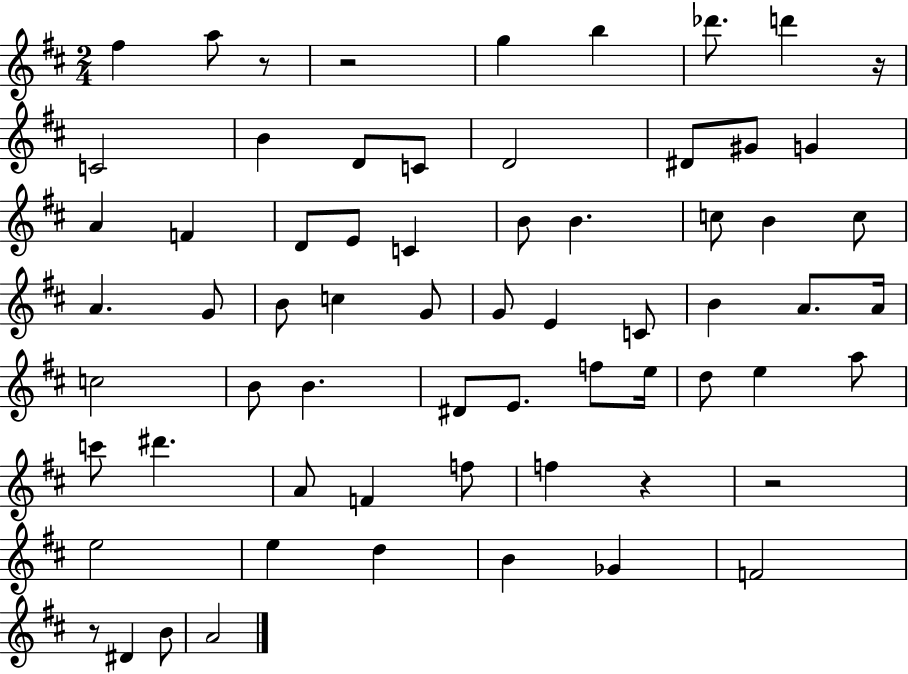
X:1
T:
M:2/4
L:1/8
K:D
f2 a z | z4 | g2 b2 | _d'3/2 =d'2 z/2 |
=C4 | B2 D =C | D4 | ^D ^G =G2 |
A2 =F2 | D E =C2 | B B3 | =c B2 =c |
A3 G | B =c2 G | G E2 =C | B2 A3/2 A/2 |
=c4 | B B3 | ^D E3/2 =f e/2 | d e2 a |
=c' ^d'3 | A =F2 =f | =f2 z2 | z4 |
e4 | e2 d2 | B2 _G2 | =F4 |
z ^D2 B | A4 |]